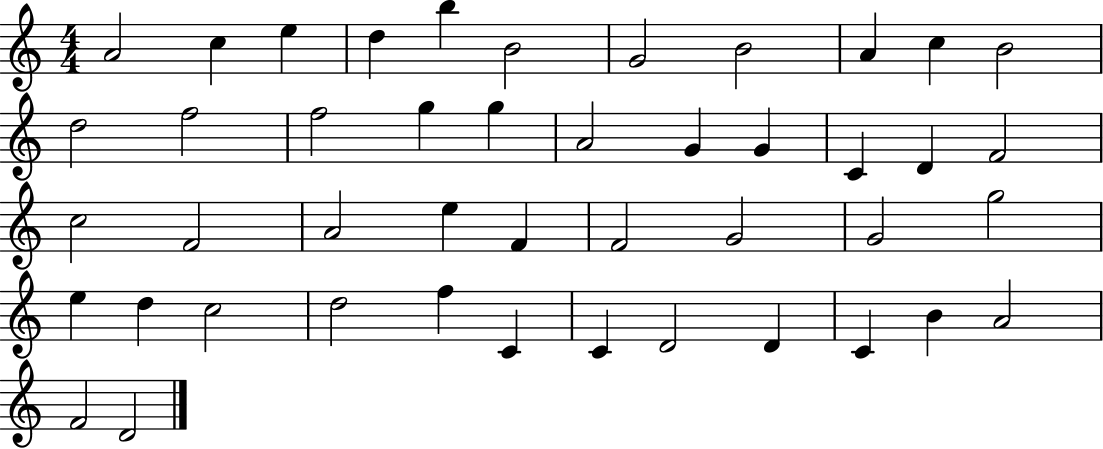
A4/h C5/q E5/q D5/q B5/q B4/h G4/h B4/h A4/q C5/q B4/h D5/h F5/h F5/h G5/q G5/q A4/h G4/q G4/q C4/q D4/q F4/h C5/h F4/h A4/h E5/q F4/q F4/h G4/h G4/h G5/h E5/q D5/q C5/h D5/h F5/q C4/q C4/q D4/h D4/q C4/q B4/q A4/h F4/h D4/h